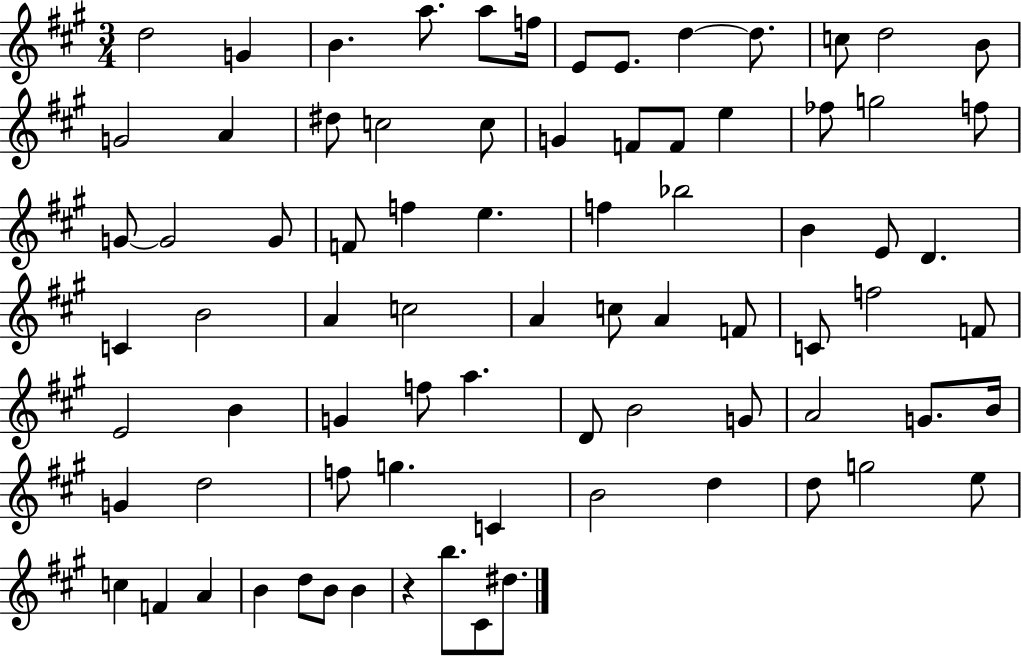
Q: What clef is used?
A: treble